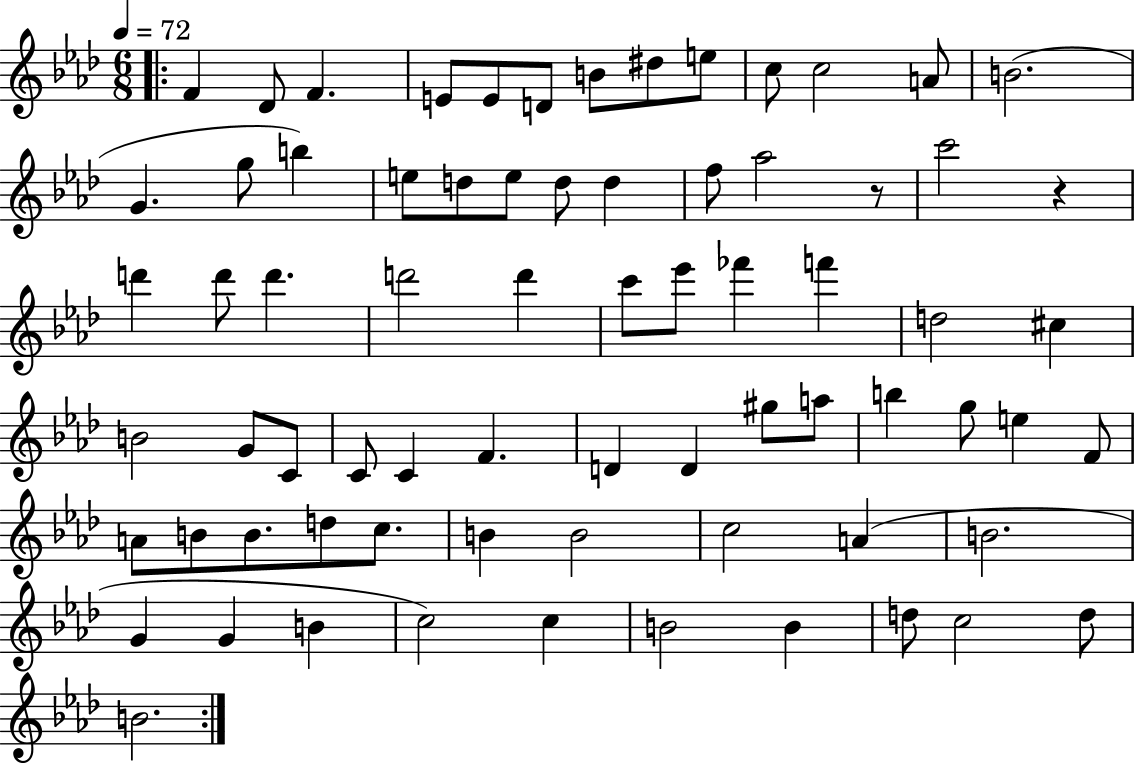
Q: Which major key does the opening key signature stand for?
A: Ab major